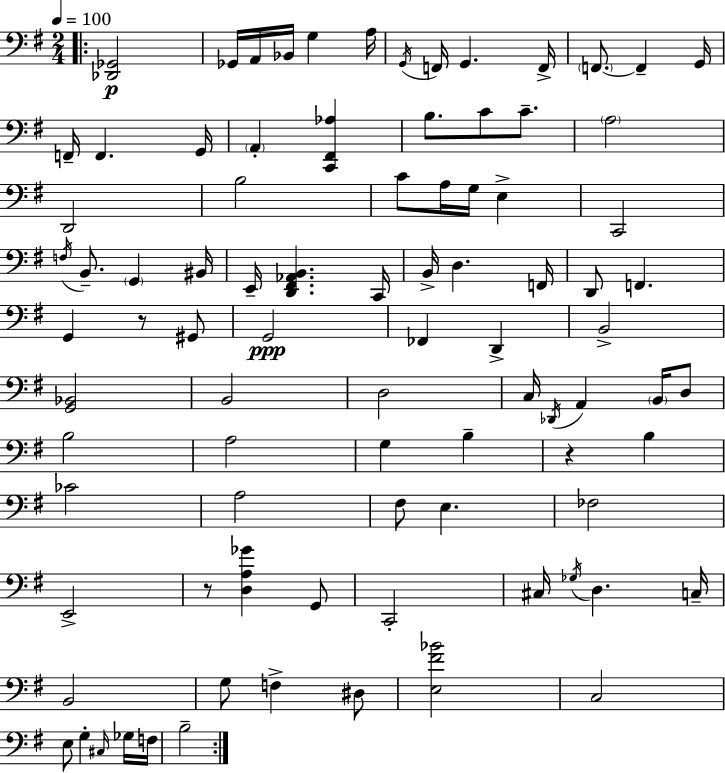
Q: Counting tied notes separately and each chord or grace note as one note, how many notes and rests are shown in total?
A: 88